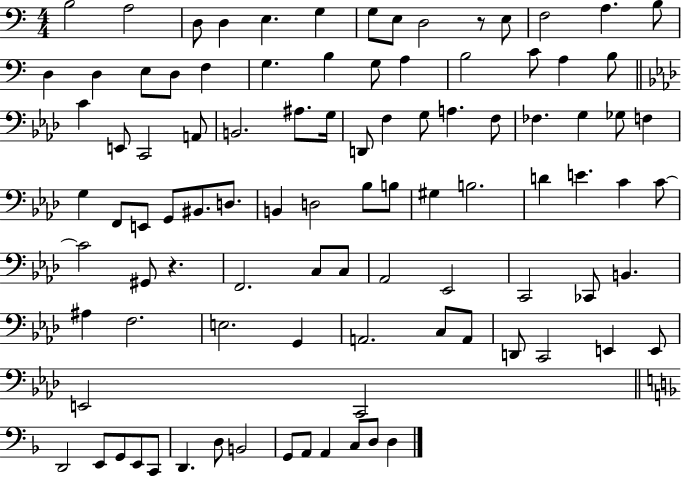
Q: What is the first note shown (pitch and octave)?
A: B3